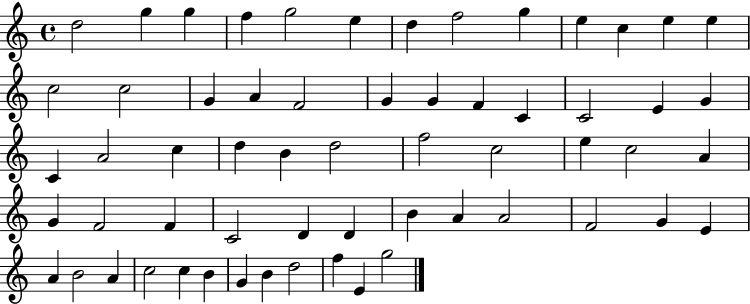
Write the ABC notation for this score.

X:1
T:
M:C
L:1/8
K:C
d4 g2 g2 | f2 g4 e2 | d2 f4 g2 | e2 c2 e2 e2 |
c4 c4 | G2 A2 F4 | G2 G2 F2 C2 | C4 E2 G2 |
C2 A4 c2 | d2 B2 d4 | f4 c4 | e2 c4 A2 |
G2 F4 F2 | C4 D2 D2 | B2 A2 A4 | F4 G2 E2 |
A2 B4 A2 | c4 c2 B2 | G2 B2 d4 | f2 E2 g4 |]